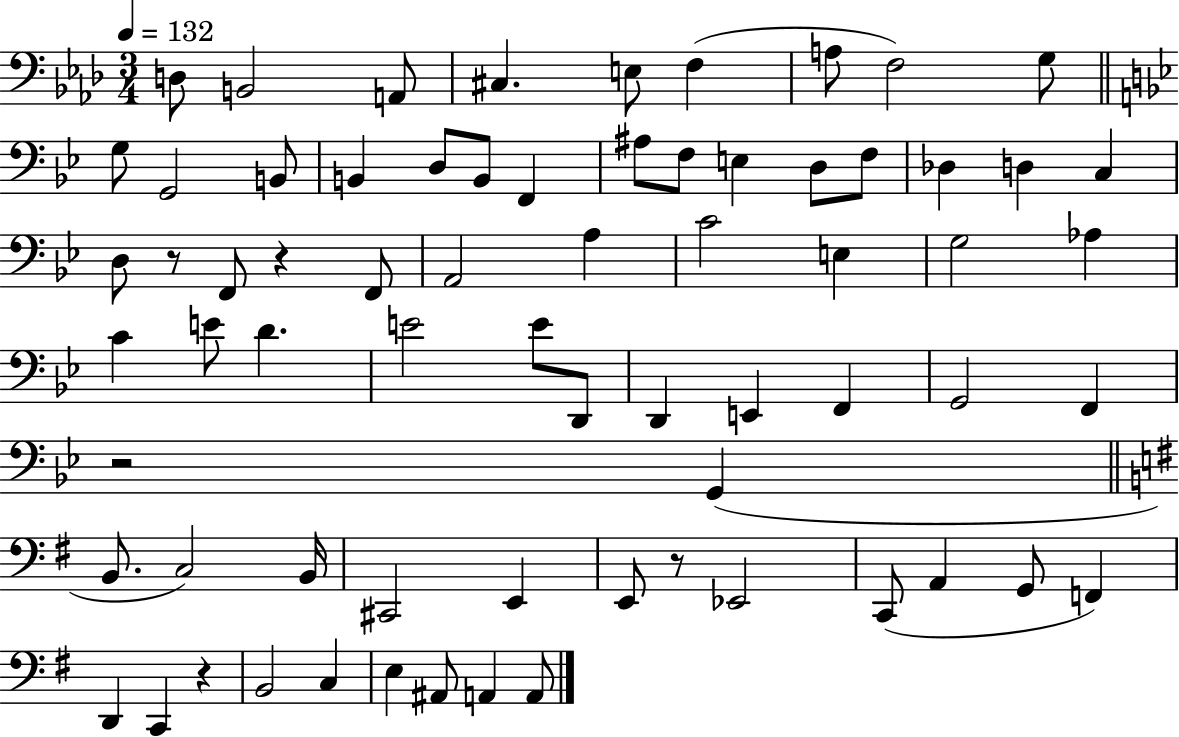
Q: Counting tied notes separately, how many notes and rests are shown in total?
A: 69